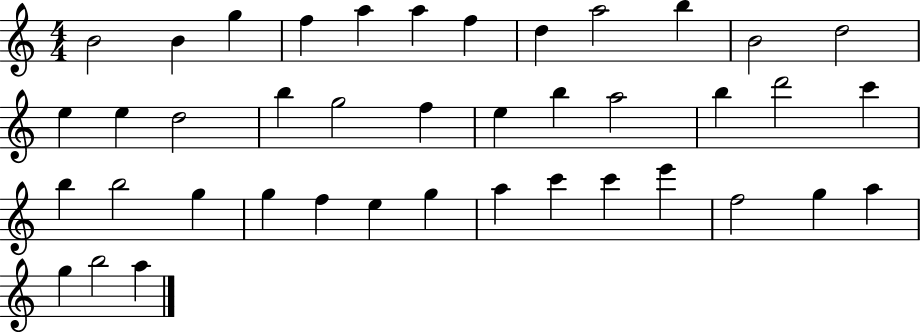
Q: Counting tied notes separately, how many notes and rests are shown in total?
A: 41